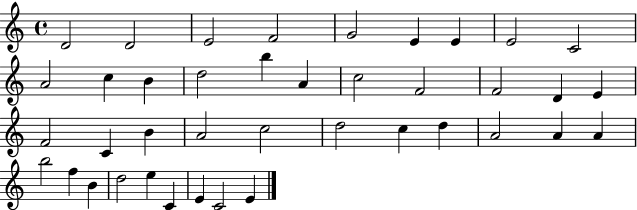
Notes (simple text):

D4/h D4/h E4/h F4/h G4/h E4/q E4/q E4/h C4/h A4/h C5/q B4/q D5/h B5/q A4/q C5/h F4/h F4/h D4/q E4/q F4/h C4/q B4/q A4/h C5/h D5/h C5/q D5/q A4/h A4/q A4/q B5/h F5/q B4/q D5/h E5/q C4/q E4/q C4/h E4/q